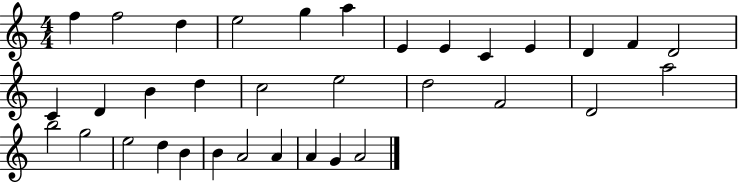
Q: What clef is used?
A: treble